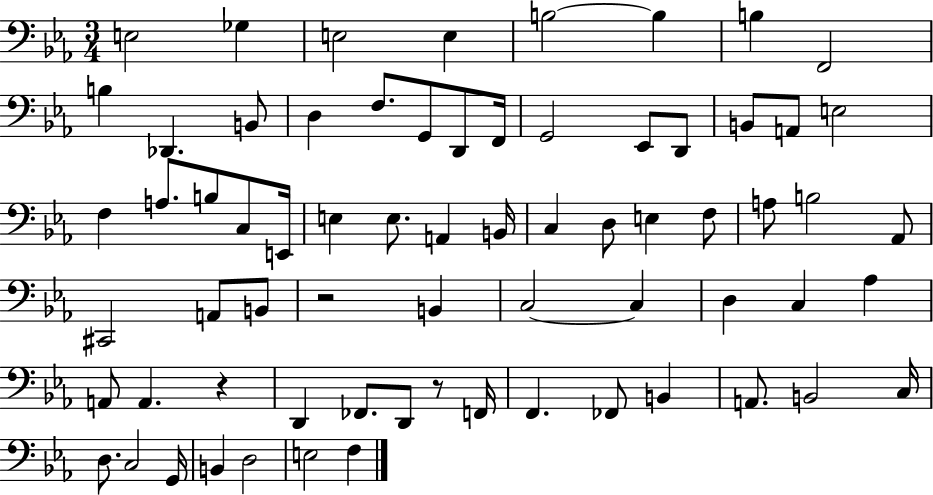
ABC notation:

X:1
T:
M:3/4
L:1/8
K:Eb clef=bass
=E,4 _G,2 | =E,4 =E,2 | =B,4- =B,2 | =B,2 F,,4 |
=B,2 _D,,3 =B,, | D,2 F,3/2 G,, D,, F,,/2 | G,,4 E,, D,, | =B,, =A,, =E,4 |
F,2 =A,3/2 =B, C, =E,,/2 | =E,2 =E,3/2 =A,,2 =B,,/2 | C,2 D, =E,2 F, | =A, =B,4 _A,, |
^C,,4 =A,, =B,, | z4 =B,,2 | C,4- C,2 | D,2 C,2 A,2 |
=A,, =A,,3 z2 | D,,2 _F,,3/2 D,, z =F,,/2 | F,,3 _F,, =B,,2 | =A,,3/2 =B,,4 C,/2 |
D,3/2 C,4 G,,/2 | =B,,2 D,4 | =E,4 F,2 |]